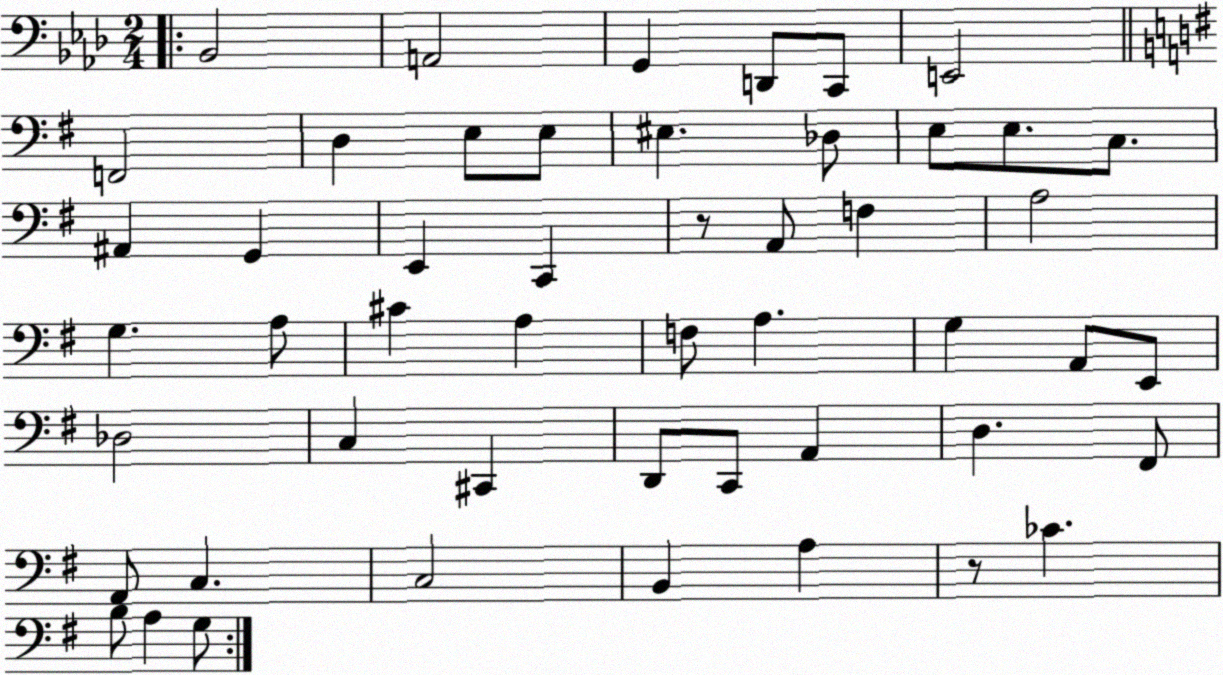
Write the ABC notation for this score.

X:1
T:
M:2/4
L:1/8
K:Ab clef=bass
|: B,,4 | =A,,4 | G,,2 =D,, C,, | =E,,4 ||
K:G clef=bass
=F,,4 | D,2 E, E, | ^E,3 _D, | E, E,3/2 C,3/2 |
^A,,2 G,,2 | E,,2 C,,2 | z A,, =F,2 | A,4 |
G,3 A, | ^C2 A,2 | =F, A,3 | G,2 A,, E,, |
_D,4 | C,2 ^C,,2 | D,, C,, A,,2 | D,3 F,, |
A,, C,3 | C,4 | B,,2 A,2 | z _C3 |
B, A,2 G, :|